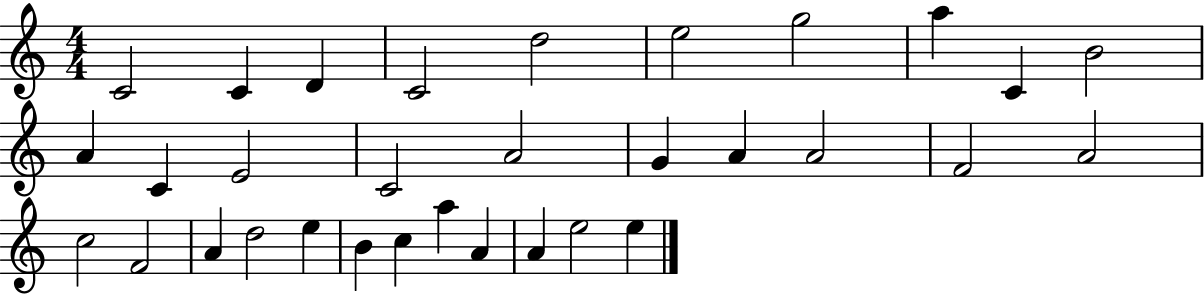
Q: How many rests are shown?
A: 0